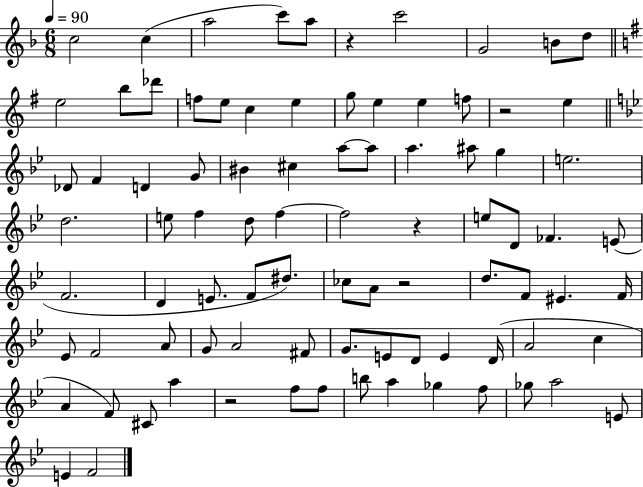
{
  \clef treble
  \numericTimeSignature
  \time 6/8
  \key f \major
  \tempo 4 = 90
  c''2 c''4( | a''2 c'''8) a''8 | r4 c'''2 | g'2 b'8 d''8 | \break \bar "||" \break \key e \minor e''2 b''8 des'''8 | f''8 e''8 c''4 e''4 | g''8 e''4 e''4 f''8 | r2 e''4 | \break \bar "||" \break \key g \minor des'8 f'4 d'4 g'8 | bis'4 cis''4 a''8~ a''8 | a''4. ais''8 g''4 | e''2. | \break d''2. | e''8 f''4 d''8 f''4~ | f''2 r4 | e''8 d'8 fes'4. e'8( | \break f'2. | d'4 e'8. f'8 dis''8.) | ces''8 a'8 r2 | d''8. f'8 eis'4. f'16 | \break ees'8 f'2 a'8 | g'8 a'2 fis'8 | g'8. e'8 d'8 e'4 d'16( | a'2 c''4 | \break a'4 f'8) cis'8 a''4 | r2 f''8 f''8 | b''8 a''4 ges''4 f''8 | ges''8 a''2 e'8 | \break e'4 f'2 | \bar "|."
}